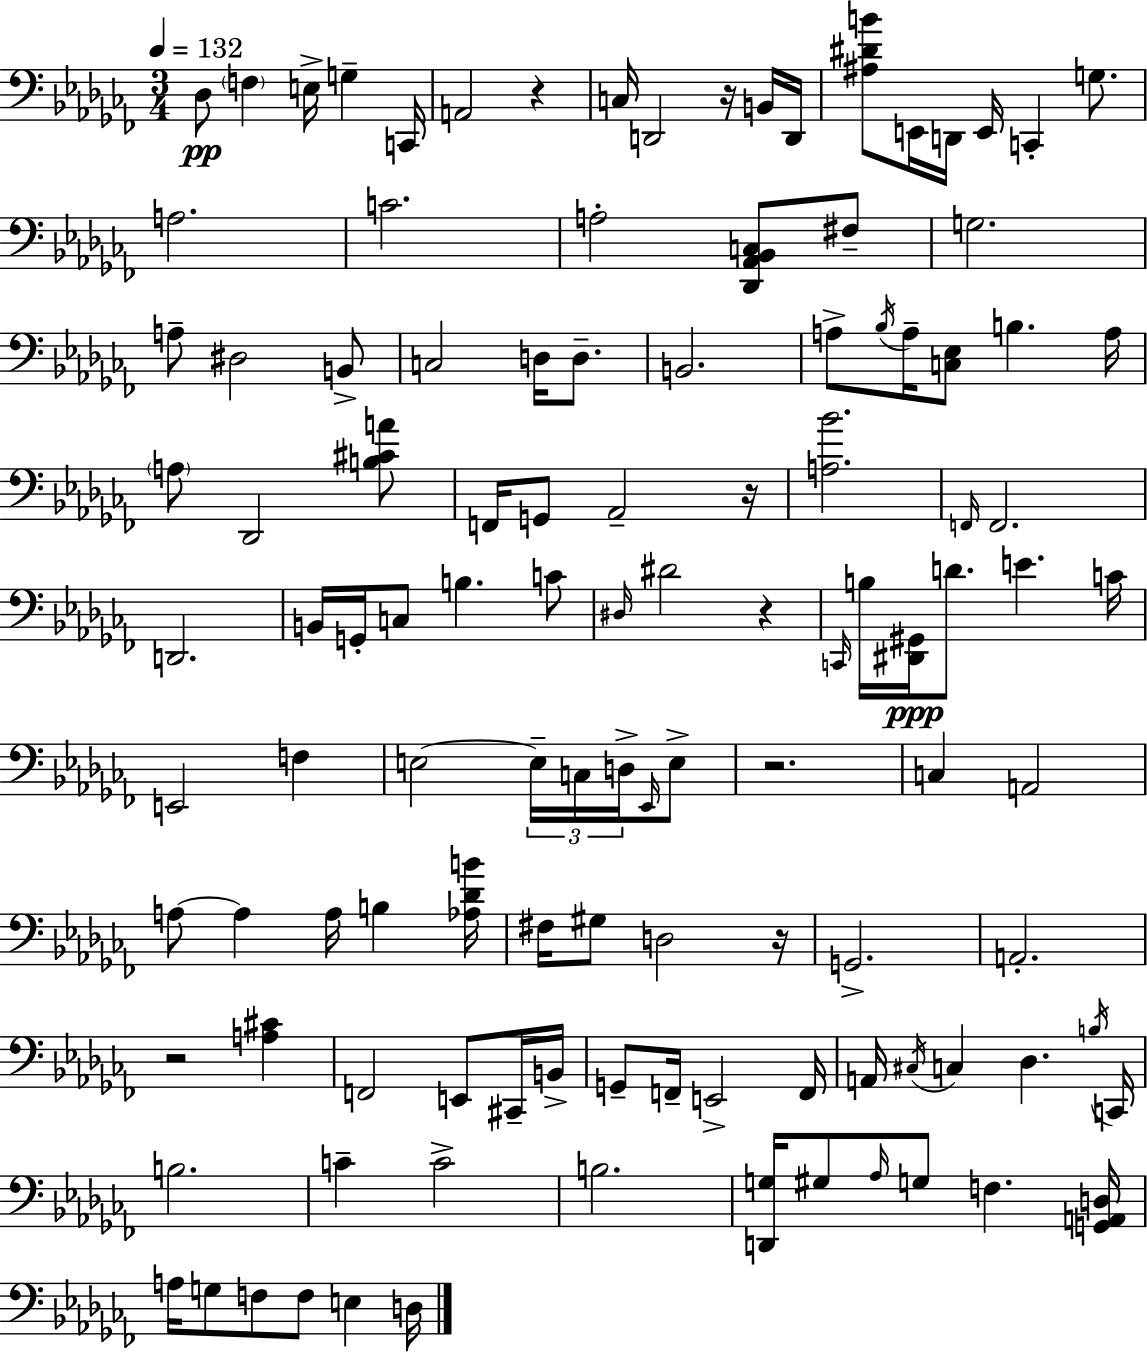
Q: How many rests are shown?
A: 7